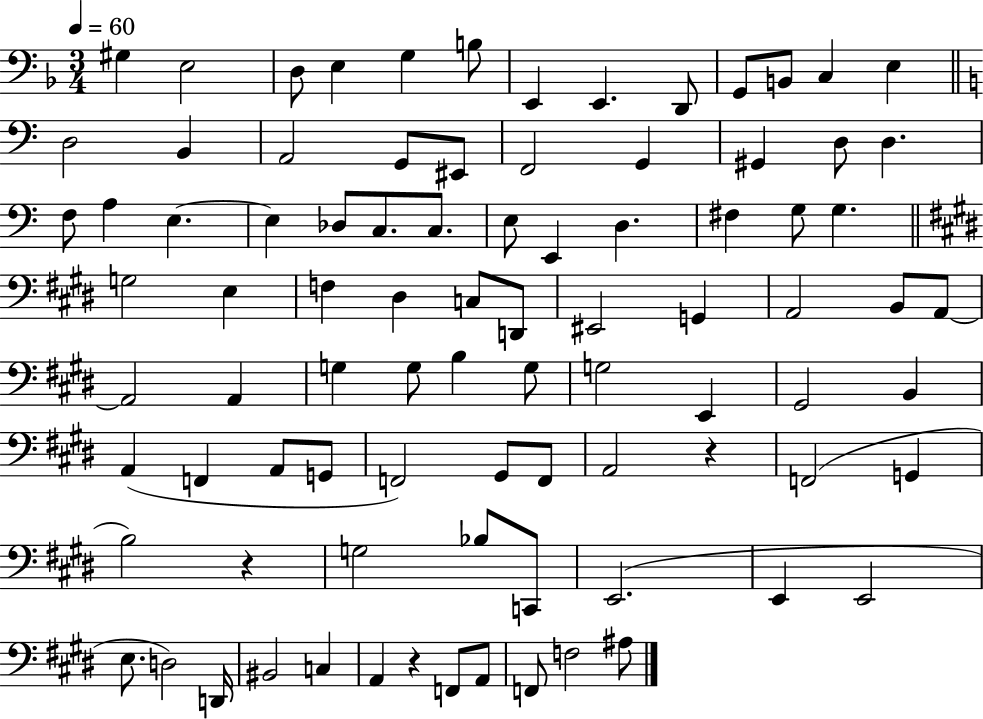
{
  \clef bass
  \numericTimeSignature
  \time 3/4
  \key f \major
  \tempo 4 = 60
  gis4 e2 | d8 e4 g4 b8 | e,4 e,4. d,8 | g,8 b,8 c4 e4 | \break \bar "||" \break \key a \minor d2 b,4 | a,2 g,8 eis,8 | f,2 g,4 | gis,4 d8 d4. | \break f8 a4 e4.~ | e4 des8 c8. c8. | e8 e,4 d4. | fis4 g8 g4. | \break \bar "||" \break \key e \major g2 e4 | f4 dis4 c8 d,8 | eis,2 g,4 | a,2 b,8 a,8~ | \break a,2 a,4 | g4 g8 b4 g8 | g2 e,4 | gis,2 b,4 | \break a,4( f,4 a,8 g,8 | f,2) gis,8 f,8 | a,2 r4 | f,2( g,4 | \break b2) r4 | g2 bes8 c,8 | e,2.( | e,4 e,2 | \break e8. d2) d,16 | bis,2 c4 | a,4 r4 f,8 a,8 | f,8 f2 ais8 | \break \bar "|."
}